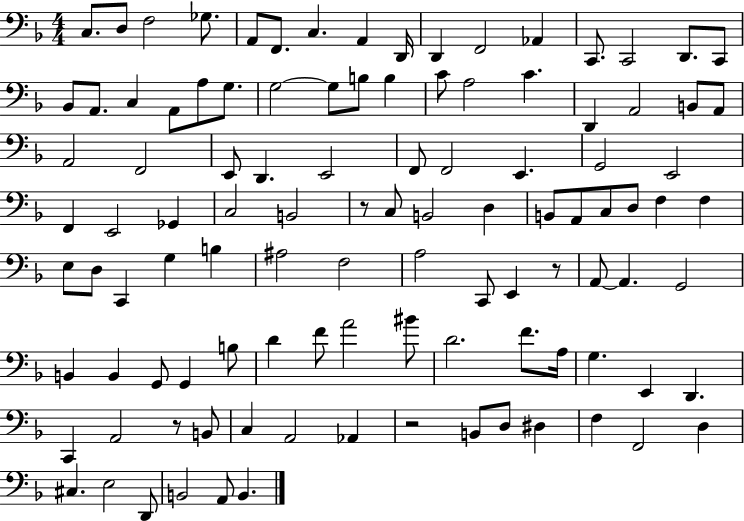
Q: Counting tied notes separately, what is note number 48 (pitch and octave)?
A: B2